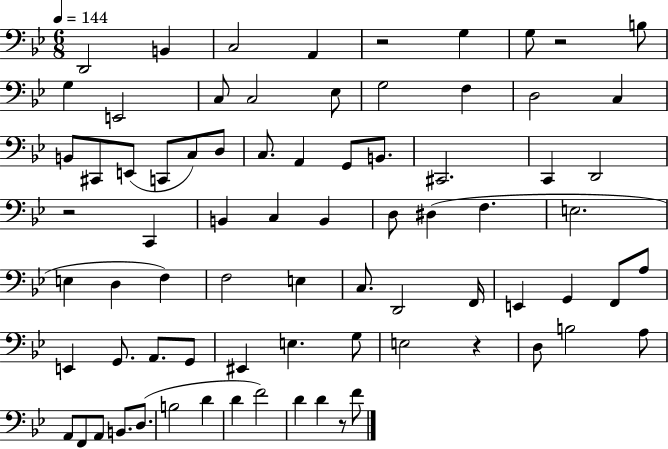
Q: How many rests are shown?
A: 5